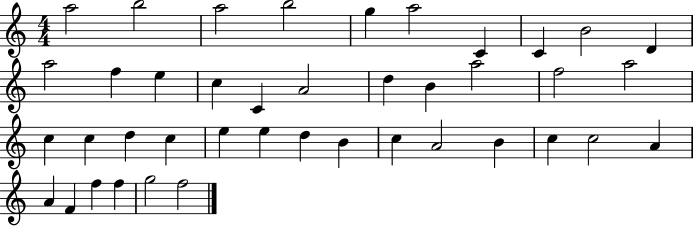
A5/h B5/h A5/h B5/h G5/q A5/h C4/q C4/q B4/h D4/q A5/h F5/q E5/q C5/q C4/q A4/h D5/q B4/q A5/h F5/h A5/h C5/q C5/q D5/q C5/q E5/q E5/q D5/q B4/q C5/q A4/h B4/q C5/q C5/h A4/q A4/q F4/q F5/q F5/q G5/h F5/h